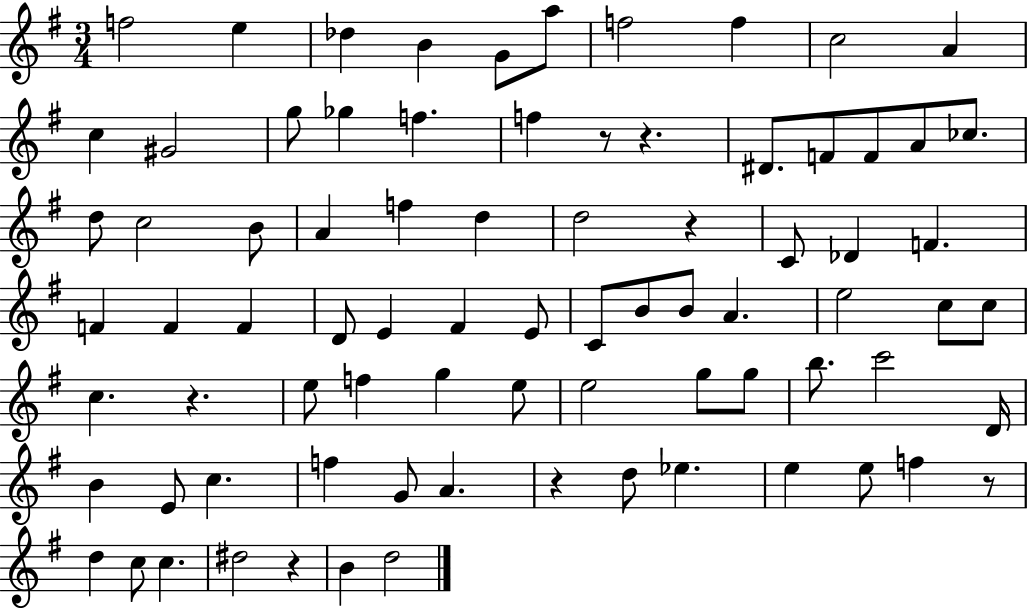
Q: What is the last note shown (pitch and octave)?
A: D5